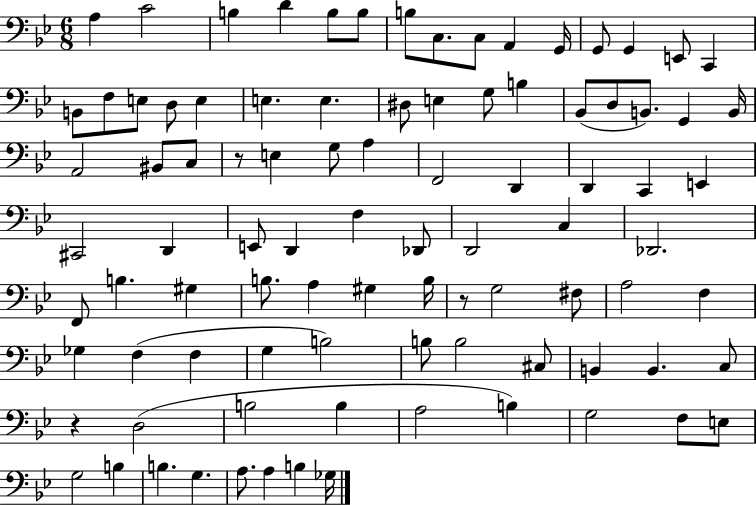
{
  \clef bass
  \numericTimeSignature
  \time 6/8
  \key bes \major
  a4 c'2 | b4 d'4 b8 b8 | b8 c8. c8 a,4 g,16 | g,8 g,4 e,8 c,4 | \break b,8 f8 e8 d8 e4 | e4. e4. | dis8 e4 g8 b4 | bes,8( d8 b,8.) g,4 b,16 | \break a,2 bis,8 c8 | r8 e4 g8 a4 | f,2 d,4 | d,4 c,4 e,4 | \break cis,2 d,4 | e,8 d,4 f4 des,8 | d,2 c4 | des,2. | \break f,8 b4. gis4 | b8. a4 gis4 b16 | r8 g2 fis8 | a2 f4 | \break ges4 f4( f4 | g4 b2) | b8 b2 cis8 | b,4 b,4. c8 | \break r4 d2( | b2 b4 | a2 b4) | g2 f8 e8 | \break g2 b4 | b4. g4. | a8. a4 b4 ges16 | \bar "|."
}